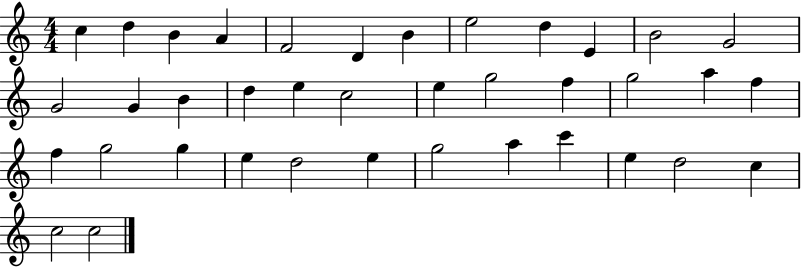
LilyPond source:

{
  \clef treble
  \numericTimeSignature
  \time 4/4
  \key c \major
  c''4 d''4 b'4 a'4 | f'2 d'4 b'4 | e''2 d''4 e'4 | b'2 g'2 | \break g'2 g'4 b'4 | d''4 e''4 c''2 | e''4 g''2 f''4 | g''2 a''4 f''4 | \break f''4 g''2 g''4 | e''4 d''2 e''4 | g''2 a''4 c'''4 | e''4 d''2 c''4 | \break c''2 c''2 | \bar "|."
}